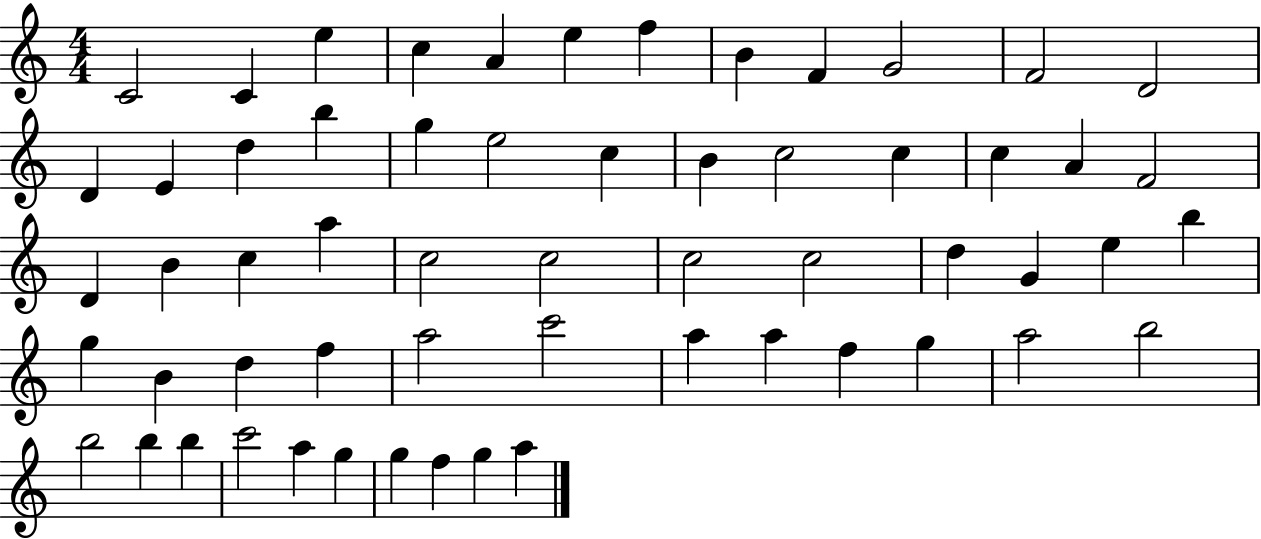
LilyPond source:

{
  \clef treble
  \numericTimeSignature
  \time 4/4
  \key c \major
  c'2 c'4 e''4 | c''4 a'4 e''4 f''4 | b'4 f'4 g'2 | f'2 d'2 | \break d'4 e'4 d''4 b''4 | g''4 e''2 c''4 | b'4 c''2 c''4 | c''4 a'4 f'2 | \break d'4 b'4 c''4 a''4 | c''2 c''2 | c''2 c''2 | d''4 g'4 e''4 b''4 | \break g''4 b'4 d''4 f''4 | a''2 c'''2 | a''4 a''4 f''4 g''4 | a''2 b''2 | \break b''2 b''4 b''4 | c'''2 a''4 g''4 | g''4 f''4 g''4 a''4 | \bar "|."
}